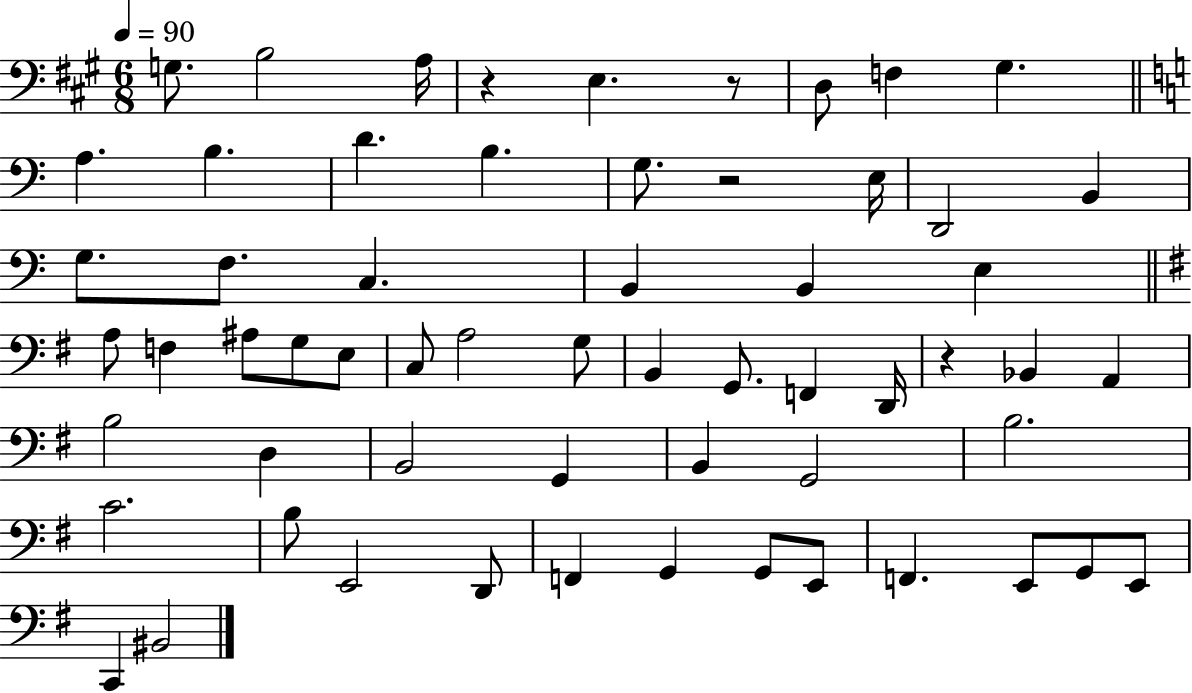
{
  \clef bass
  \numericTimeSignature
  \time 6/8
  \key a \major
  \tempo 4 = 90
  g8. b2 a16 | r4 e4. r8 | d8 f4 gis4. | \bar "||" \break \key c \major a4. b4. | d'4. b4. | g8. r2 e16 | d,2 b,4 | \break g8. f8. c4. | b,4 b,4 e4 | \bar "||" \break \key e \minor a8 f4 ais8 g8 e8 | c8 a2 g8 | b,4 g,8. f,4 d,16 | r4 bes,4 a,4 | \break b2 d4 | b,2 g,4 | b,4 g,2 | b2. | \break c'2. | b8 e,2 d,8 | f,4 g,4 g,8 e,8 | f,4. e,8 g,8 e,8 | \break c,4 bis,2 | \bar "|."
}